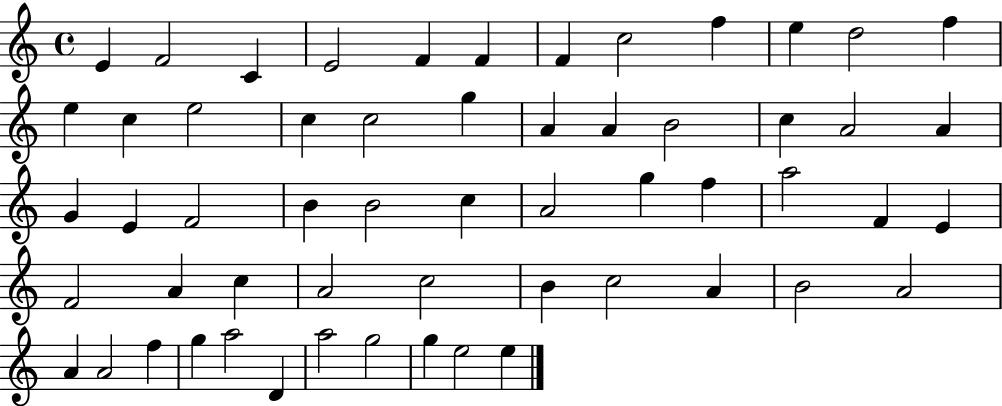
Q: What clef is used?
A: treble